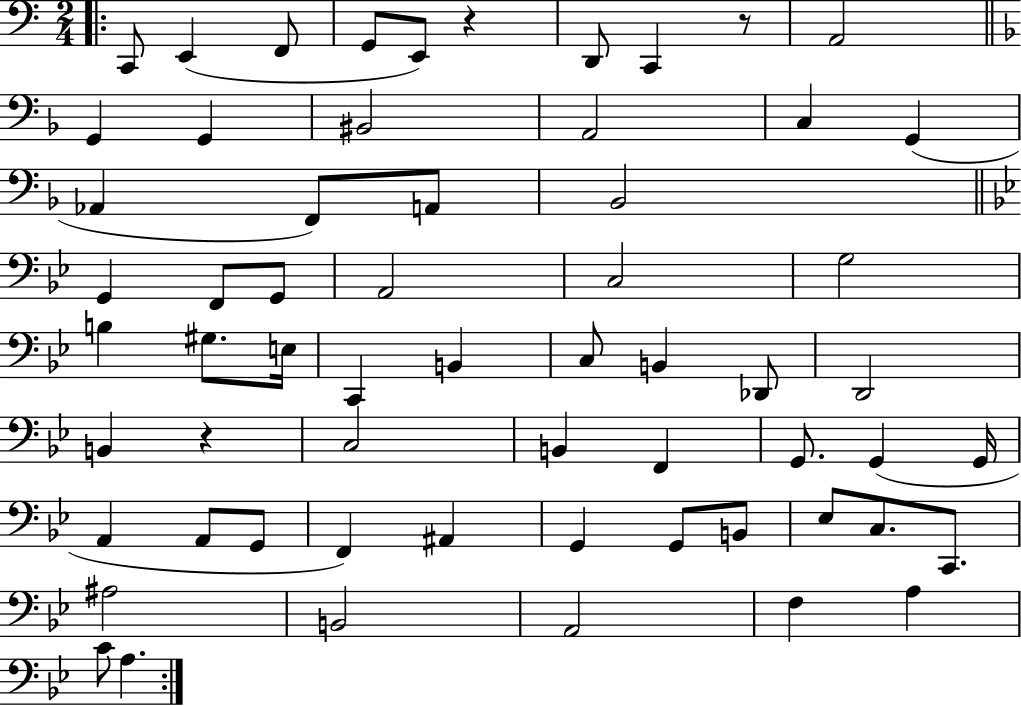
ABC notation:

X:1
T:
M:2/4
L:1/8
K:C clef=bass
|: C,, (E,,2 F,, | G,, E,,) z2 | D,, C,,2 z | A,,4 ||
K:F clef=bass
G,,2 G,,2 | ^B,,4 | A,,4 | C,2 (G,,2 |
_A,,2 F,,) =A,, | B,,4 ||
K:Bb clef=bass
G,,2 F,, G,, | A,,4 | C,4 | G,4 |
=B,2 ^G,3/2 =E,/2 | C,,2 =B,,2 | C, =B,,2 _D,, | D,,4 |
=B,,2 z2 | C,4 | =B,,2 F,,2 | G,,3/2 (G,,2 G,,/2 |
A,,2 A,, G,, | F,,2) ^A,,2 | G,,2 G,, =B,, | E, C,3/2 C,,3/2 |
^A,4 | =B,,4 | A,,4 | F,2 A,2 |
C A,3 :|